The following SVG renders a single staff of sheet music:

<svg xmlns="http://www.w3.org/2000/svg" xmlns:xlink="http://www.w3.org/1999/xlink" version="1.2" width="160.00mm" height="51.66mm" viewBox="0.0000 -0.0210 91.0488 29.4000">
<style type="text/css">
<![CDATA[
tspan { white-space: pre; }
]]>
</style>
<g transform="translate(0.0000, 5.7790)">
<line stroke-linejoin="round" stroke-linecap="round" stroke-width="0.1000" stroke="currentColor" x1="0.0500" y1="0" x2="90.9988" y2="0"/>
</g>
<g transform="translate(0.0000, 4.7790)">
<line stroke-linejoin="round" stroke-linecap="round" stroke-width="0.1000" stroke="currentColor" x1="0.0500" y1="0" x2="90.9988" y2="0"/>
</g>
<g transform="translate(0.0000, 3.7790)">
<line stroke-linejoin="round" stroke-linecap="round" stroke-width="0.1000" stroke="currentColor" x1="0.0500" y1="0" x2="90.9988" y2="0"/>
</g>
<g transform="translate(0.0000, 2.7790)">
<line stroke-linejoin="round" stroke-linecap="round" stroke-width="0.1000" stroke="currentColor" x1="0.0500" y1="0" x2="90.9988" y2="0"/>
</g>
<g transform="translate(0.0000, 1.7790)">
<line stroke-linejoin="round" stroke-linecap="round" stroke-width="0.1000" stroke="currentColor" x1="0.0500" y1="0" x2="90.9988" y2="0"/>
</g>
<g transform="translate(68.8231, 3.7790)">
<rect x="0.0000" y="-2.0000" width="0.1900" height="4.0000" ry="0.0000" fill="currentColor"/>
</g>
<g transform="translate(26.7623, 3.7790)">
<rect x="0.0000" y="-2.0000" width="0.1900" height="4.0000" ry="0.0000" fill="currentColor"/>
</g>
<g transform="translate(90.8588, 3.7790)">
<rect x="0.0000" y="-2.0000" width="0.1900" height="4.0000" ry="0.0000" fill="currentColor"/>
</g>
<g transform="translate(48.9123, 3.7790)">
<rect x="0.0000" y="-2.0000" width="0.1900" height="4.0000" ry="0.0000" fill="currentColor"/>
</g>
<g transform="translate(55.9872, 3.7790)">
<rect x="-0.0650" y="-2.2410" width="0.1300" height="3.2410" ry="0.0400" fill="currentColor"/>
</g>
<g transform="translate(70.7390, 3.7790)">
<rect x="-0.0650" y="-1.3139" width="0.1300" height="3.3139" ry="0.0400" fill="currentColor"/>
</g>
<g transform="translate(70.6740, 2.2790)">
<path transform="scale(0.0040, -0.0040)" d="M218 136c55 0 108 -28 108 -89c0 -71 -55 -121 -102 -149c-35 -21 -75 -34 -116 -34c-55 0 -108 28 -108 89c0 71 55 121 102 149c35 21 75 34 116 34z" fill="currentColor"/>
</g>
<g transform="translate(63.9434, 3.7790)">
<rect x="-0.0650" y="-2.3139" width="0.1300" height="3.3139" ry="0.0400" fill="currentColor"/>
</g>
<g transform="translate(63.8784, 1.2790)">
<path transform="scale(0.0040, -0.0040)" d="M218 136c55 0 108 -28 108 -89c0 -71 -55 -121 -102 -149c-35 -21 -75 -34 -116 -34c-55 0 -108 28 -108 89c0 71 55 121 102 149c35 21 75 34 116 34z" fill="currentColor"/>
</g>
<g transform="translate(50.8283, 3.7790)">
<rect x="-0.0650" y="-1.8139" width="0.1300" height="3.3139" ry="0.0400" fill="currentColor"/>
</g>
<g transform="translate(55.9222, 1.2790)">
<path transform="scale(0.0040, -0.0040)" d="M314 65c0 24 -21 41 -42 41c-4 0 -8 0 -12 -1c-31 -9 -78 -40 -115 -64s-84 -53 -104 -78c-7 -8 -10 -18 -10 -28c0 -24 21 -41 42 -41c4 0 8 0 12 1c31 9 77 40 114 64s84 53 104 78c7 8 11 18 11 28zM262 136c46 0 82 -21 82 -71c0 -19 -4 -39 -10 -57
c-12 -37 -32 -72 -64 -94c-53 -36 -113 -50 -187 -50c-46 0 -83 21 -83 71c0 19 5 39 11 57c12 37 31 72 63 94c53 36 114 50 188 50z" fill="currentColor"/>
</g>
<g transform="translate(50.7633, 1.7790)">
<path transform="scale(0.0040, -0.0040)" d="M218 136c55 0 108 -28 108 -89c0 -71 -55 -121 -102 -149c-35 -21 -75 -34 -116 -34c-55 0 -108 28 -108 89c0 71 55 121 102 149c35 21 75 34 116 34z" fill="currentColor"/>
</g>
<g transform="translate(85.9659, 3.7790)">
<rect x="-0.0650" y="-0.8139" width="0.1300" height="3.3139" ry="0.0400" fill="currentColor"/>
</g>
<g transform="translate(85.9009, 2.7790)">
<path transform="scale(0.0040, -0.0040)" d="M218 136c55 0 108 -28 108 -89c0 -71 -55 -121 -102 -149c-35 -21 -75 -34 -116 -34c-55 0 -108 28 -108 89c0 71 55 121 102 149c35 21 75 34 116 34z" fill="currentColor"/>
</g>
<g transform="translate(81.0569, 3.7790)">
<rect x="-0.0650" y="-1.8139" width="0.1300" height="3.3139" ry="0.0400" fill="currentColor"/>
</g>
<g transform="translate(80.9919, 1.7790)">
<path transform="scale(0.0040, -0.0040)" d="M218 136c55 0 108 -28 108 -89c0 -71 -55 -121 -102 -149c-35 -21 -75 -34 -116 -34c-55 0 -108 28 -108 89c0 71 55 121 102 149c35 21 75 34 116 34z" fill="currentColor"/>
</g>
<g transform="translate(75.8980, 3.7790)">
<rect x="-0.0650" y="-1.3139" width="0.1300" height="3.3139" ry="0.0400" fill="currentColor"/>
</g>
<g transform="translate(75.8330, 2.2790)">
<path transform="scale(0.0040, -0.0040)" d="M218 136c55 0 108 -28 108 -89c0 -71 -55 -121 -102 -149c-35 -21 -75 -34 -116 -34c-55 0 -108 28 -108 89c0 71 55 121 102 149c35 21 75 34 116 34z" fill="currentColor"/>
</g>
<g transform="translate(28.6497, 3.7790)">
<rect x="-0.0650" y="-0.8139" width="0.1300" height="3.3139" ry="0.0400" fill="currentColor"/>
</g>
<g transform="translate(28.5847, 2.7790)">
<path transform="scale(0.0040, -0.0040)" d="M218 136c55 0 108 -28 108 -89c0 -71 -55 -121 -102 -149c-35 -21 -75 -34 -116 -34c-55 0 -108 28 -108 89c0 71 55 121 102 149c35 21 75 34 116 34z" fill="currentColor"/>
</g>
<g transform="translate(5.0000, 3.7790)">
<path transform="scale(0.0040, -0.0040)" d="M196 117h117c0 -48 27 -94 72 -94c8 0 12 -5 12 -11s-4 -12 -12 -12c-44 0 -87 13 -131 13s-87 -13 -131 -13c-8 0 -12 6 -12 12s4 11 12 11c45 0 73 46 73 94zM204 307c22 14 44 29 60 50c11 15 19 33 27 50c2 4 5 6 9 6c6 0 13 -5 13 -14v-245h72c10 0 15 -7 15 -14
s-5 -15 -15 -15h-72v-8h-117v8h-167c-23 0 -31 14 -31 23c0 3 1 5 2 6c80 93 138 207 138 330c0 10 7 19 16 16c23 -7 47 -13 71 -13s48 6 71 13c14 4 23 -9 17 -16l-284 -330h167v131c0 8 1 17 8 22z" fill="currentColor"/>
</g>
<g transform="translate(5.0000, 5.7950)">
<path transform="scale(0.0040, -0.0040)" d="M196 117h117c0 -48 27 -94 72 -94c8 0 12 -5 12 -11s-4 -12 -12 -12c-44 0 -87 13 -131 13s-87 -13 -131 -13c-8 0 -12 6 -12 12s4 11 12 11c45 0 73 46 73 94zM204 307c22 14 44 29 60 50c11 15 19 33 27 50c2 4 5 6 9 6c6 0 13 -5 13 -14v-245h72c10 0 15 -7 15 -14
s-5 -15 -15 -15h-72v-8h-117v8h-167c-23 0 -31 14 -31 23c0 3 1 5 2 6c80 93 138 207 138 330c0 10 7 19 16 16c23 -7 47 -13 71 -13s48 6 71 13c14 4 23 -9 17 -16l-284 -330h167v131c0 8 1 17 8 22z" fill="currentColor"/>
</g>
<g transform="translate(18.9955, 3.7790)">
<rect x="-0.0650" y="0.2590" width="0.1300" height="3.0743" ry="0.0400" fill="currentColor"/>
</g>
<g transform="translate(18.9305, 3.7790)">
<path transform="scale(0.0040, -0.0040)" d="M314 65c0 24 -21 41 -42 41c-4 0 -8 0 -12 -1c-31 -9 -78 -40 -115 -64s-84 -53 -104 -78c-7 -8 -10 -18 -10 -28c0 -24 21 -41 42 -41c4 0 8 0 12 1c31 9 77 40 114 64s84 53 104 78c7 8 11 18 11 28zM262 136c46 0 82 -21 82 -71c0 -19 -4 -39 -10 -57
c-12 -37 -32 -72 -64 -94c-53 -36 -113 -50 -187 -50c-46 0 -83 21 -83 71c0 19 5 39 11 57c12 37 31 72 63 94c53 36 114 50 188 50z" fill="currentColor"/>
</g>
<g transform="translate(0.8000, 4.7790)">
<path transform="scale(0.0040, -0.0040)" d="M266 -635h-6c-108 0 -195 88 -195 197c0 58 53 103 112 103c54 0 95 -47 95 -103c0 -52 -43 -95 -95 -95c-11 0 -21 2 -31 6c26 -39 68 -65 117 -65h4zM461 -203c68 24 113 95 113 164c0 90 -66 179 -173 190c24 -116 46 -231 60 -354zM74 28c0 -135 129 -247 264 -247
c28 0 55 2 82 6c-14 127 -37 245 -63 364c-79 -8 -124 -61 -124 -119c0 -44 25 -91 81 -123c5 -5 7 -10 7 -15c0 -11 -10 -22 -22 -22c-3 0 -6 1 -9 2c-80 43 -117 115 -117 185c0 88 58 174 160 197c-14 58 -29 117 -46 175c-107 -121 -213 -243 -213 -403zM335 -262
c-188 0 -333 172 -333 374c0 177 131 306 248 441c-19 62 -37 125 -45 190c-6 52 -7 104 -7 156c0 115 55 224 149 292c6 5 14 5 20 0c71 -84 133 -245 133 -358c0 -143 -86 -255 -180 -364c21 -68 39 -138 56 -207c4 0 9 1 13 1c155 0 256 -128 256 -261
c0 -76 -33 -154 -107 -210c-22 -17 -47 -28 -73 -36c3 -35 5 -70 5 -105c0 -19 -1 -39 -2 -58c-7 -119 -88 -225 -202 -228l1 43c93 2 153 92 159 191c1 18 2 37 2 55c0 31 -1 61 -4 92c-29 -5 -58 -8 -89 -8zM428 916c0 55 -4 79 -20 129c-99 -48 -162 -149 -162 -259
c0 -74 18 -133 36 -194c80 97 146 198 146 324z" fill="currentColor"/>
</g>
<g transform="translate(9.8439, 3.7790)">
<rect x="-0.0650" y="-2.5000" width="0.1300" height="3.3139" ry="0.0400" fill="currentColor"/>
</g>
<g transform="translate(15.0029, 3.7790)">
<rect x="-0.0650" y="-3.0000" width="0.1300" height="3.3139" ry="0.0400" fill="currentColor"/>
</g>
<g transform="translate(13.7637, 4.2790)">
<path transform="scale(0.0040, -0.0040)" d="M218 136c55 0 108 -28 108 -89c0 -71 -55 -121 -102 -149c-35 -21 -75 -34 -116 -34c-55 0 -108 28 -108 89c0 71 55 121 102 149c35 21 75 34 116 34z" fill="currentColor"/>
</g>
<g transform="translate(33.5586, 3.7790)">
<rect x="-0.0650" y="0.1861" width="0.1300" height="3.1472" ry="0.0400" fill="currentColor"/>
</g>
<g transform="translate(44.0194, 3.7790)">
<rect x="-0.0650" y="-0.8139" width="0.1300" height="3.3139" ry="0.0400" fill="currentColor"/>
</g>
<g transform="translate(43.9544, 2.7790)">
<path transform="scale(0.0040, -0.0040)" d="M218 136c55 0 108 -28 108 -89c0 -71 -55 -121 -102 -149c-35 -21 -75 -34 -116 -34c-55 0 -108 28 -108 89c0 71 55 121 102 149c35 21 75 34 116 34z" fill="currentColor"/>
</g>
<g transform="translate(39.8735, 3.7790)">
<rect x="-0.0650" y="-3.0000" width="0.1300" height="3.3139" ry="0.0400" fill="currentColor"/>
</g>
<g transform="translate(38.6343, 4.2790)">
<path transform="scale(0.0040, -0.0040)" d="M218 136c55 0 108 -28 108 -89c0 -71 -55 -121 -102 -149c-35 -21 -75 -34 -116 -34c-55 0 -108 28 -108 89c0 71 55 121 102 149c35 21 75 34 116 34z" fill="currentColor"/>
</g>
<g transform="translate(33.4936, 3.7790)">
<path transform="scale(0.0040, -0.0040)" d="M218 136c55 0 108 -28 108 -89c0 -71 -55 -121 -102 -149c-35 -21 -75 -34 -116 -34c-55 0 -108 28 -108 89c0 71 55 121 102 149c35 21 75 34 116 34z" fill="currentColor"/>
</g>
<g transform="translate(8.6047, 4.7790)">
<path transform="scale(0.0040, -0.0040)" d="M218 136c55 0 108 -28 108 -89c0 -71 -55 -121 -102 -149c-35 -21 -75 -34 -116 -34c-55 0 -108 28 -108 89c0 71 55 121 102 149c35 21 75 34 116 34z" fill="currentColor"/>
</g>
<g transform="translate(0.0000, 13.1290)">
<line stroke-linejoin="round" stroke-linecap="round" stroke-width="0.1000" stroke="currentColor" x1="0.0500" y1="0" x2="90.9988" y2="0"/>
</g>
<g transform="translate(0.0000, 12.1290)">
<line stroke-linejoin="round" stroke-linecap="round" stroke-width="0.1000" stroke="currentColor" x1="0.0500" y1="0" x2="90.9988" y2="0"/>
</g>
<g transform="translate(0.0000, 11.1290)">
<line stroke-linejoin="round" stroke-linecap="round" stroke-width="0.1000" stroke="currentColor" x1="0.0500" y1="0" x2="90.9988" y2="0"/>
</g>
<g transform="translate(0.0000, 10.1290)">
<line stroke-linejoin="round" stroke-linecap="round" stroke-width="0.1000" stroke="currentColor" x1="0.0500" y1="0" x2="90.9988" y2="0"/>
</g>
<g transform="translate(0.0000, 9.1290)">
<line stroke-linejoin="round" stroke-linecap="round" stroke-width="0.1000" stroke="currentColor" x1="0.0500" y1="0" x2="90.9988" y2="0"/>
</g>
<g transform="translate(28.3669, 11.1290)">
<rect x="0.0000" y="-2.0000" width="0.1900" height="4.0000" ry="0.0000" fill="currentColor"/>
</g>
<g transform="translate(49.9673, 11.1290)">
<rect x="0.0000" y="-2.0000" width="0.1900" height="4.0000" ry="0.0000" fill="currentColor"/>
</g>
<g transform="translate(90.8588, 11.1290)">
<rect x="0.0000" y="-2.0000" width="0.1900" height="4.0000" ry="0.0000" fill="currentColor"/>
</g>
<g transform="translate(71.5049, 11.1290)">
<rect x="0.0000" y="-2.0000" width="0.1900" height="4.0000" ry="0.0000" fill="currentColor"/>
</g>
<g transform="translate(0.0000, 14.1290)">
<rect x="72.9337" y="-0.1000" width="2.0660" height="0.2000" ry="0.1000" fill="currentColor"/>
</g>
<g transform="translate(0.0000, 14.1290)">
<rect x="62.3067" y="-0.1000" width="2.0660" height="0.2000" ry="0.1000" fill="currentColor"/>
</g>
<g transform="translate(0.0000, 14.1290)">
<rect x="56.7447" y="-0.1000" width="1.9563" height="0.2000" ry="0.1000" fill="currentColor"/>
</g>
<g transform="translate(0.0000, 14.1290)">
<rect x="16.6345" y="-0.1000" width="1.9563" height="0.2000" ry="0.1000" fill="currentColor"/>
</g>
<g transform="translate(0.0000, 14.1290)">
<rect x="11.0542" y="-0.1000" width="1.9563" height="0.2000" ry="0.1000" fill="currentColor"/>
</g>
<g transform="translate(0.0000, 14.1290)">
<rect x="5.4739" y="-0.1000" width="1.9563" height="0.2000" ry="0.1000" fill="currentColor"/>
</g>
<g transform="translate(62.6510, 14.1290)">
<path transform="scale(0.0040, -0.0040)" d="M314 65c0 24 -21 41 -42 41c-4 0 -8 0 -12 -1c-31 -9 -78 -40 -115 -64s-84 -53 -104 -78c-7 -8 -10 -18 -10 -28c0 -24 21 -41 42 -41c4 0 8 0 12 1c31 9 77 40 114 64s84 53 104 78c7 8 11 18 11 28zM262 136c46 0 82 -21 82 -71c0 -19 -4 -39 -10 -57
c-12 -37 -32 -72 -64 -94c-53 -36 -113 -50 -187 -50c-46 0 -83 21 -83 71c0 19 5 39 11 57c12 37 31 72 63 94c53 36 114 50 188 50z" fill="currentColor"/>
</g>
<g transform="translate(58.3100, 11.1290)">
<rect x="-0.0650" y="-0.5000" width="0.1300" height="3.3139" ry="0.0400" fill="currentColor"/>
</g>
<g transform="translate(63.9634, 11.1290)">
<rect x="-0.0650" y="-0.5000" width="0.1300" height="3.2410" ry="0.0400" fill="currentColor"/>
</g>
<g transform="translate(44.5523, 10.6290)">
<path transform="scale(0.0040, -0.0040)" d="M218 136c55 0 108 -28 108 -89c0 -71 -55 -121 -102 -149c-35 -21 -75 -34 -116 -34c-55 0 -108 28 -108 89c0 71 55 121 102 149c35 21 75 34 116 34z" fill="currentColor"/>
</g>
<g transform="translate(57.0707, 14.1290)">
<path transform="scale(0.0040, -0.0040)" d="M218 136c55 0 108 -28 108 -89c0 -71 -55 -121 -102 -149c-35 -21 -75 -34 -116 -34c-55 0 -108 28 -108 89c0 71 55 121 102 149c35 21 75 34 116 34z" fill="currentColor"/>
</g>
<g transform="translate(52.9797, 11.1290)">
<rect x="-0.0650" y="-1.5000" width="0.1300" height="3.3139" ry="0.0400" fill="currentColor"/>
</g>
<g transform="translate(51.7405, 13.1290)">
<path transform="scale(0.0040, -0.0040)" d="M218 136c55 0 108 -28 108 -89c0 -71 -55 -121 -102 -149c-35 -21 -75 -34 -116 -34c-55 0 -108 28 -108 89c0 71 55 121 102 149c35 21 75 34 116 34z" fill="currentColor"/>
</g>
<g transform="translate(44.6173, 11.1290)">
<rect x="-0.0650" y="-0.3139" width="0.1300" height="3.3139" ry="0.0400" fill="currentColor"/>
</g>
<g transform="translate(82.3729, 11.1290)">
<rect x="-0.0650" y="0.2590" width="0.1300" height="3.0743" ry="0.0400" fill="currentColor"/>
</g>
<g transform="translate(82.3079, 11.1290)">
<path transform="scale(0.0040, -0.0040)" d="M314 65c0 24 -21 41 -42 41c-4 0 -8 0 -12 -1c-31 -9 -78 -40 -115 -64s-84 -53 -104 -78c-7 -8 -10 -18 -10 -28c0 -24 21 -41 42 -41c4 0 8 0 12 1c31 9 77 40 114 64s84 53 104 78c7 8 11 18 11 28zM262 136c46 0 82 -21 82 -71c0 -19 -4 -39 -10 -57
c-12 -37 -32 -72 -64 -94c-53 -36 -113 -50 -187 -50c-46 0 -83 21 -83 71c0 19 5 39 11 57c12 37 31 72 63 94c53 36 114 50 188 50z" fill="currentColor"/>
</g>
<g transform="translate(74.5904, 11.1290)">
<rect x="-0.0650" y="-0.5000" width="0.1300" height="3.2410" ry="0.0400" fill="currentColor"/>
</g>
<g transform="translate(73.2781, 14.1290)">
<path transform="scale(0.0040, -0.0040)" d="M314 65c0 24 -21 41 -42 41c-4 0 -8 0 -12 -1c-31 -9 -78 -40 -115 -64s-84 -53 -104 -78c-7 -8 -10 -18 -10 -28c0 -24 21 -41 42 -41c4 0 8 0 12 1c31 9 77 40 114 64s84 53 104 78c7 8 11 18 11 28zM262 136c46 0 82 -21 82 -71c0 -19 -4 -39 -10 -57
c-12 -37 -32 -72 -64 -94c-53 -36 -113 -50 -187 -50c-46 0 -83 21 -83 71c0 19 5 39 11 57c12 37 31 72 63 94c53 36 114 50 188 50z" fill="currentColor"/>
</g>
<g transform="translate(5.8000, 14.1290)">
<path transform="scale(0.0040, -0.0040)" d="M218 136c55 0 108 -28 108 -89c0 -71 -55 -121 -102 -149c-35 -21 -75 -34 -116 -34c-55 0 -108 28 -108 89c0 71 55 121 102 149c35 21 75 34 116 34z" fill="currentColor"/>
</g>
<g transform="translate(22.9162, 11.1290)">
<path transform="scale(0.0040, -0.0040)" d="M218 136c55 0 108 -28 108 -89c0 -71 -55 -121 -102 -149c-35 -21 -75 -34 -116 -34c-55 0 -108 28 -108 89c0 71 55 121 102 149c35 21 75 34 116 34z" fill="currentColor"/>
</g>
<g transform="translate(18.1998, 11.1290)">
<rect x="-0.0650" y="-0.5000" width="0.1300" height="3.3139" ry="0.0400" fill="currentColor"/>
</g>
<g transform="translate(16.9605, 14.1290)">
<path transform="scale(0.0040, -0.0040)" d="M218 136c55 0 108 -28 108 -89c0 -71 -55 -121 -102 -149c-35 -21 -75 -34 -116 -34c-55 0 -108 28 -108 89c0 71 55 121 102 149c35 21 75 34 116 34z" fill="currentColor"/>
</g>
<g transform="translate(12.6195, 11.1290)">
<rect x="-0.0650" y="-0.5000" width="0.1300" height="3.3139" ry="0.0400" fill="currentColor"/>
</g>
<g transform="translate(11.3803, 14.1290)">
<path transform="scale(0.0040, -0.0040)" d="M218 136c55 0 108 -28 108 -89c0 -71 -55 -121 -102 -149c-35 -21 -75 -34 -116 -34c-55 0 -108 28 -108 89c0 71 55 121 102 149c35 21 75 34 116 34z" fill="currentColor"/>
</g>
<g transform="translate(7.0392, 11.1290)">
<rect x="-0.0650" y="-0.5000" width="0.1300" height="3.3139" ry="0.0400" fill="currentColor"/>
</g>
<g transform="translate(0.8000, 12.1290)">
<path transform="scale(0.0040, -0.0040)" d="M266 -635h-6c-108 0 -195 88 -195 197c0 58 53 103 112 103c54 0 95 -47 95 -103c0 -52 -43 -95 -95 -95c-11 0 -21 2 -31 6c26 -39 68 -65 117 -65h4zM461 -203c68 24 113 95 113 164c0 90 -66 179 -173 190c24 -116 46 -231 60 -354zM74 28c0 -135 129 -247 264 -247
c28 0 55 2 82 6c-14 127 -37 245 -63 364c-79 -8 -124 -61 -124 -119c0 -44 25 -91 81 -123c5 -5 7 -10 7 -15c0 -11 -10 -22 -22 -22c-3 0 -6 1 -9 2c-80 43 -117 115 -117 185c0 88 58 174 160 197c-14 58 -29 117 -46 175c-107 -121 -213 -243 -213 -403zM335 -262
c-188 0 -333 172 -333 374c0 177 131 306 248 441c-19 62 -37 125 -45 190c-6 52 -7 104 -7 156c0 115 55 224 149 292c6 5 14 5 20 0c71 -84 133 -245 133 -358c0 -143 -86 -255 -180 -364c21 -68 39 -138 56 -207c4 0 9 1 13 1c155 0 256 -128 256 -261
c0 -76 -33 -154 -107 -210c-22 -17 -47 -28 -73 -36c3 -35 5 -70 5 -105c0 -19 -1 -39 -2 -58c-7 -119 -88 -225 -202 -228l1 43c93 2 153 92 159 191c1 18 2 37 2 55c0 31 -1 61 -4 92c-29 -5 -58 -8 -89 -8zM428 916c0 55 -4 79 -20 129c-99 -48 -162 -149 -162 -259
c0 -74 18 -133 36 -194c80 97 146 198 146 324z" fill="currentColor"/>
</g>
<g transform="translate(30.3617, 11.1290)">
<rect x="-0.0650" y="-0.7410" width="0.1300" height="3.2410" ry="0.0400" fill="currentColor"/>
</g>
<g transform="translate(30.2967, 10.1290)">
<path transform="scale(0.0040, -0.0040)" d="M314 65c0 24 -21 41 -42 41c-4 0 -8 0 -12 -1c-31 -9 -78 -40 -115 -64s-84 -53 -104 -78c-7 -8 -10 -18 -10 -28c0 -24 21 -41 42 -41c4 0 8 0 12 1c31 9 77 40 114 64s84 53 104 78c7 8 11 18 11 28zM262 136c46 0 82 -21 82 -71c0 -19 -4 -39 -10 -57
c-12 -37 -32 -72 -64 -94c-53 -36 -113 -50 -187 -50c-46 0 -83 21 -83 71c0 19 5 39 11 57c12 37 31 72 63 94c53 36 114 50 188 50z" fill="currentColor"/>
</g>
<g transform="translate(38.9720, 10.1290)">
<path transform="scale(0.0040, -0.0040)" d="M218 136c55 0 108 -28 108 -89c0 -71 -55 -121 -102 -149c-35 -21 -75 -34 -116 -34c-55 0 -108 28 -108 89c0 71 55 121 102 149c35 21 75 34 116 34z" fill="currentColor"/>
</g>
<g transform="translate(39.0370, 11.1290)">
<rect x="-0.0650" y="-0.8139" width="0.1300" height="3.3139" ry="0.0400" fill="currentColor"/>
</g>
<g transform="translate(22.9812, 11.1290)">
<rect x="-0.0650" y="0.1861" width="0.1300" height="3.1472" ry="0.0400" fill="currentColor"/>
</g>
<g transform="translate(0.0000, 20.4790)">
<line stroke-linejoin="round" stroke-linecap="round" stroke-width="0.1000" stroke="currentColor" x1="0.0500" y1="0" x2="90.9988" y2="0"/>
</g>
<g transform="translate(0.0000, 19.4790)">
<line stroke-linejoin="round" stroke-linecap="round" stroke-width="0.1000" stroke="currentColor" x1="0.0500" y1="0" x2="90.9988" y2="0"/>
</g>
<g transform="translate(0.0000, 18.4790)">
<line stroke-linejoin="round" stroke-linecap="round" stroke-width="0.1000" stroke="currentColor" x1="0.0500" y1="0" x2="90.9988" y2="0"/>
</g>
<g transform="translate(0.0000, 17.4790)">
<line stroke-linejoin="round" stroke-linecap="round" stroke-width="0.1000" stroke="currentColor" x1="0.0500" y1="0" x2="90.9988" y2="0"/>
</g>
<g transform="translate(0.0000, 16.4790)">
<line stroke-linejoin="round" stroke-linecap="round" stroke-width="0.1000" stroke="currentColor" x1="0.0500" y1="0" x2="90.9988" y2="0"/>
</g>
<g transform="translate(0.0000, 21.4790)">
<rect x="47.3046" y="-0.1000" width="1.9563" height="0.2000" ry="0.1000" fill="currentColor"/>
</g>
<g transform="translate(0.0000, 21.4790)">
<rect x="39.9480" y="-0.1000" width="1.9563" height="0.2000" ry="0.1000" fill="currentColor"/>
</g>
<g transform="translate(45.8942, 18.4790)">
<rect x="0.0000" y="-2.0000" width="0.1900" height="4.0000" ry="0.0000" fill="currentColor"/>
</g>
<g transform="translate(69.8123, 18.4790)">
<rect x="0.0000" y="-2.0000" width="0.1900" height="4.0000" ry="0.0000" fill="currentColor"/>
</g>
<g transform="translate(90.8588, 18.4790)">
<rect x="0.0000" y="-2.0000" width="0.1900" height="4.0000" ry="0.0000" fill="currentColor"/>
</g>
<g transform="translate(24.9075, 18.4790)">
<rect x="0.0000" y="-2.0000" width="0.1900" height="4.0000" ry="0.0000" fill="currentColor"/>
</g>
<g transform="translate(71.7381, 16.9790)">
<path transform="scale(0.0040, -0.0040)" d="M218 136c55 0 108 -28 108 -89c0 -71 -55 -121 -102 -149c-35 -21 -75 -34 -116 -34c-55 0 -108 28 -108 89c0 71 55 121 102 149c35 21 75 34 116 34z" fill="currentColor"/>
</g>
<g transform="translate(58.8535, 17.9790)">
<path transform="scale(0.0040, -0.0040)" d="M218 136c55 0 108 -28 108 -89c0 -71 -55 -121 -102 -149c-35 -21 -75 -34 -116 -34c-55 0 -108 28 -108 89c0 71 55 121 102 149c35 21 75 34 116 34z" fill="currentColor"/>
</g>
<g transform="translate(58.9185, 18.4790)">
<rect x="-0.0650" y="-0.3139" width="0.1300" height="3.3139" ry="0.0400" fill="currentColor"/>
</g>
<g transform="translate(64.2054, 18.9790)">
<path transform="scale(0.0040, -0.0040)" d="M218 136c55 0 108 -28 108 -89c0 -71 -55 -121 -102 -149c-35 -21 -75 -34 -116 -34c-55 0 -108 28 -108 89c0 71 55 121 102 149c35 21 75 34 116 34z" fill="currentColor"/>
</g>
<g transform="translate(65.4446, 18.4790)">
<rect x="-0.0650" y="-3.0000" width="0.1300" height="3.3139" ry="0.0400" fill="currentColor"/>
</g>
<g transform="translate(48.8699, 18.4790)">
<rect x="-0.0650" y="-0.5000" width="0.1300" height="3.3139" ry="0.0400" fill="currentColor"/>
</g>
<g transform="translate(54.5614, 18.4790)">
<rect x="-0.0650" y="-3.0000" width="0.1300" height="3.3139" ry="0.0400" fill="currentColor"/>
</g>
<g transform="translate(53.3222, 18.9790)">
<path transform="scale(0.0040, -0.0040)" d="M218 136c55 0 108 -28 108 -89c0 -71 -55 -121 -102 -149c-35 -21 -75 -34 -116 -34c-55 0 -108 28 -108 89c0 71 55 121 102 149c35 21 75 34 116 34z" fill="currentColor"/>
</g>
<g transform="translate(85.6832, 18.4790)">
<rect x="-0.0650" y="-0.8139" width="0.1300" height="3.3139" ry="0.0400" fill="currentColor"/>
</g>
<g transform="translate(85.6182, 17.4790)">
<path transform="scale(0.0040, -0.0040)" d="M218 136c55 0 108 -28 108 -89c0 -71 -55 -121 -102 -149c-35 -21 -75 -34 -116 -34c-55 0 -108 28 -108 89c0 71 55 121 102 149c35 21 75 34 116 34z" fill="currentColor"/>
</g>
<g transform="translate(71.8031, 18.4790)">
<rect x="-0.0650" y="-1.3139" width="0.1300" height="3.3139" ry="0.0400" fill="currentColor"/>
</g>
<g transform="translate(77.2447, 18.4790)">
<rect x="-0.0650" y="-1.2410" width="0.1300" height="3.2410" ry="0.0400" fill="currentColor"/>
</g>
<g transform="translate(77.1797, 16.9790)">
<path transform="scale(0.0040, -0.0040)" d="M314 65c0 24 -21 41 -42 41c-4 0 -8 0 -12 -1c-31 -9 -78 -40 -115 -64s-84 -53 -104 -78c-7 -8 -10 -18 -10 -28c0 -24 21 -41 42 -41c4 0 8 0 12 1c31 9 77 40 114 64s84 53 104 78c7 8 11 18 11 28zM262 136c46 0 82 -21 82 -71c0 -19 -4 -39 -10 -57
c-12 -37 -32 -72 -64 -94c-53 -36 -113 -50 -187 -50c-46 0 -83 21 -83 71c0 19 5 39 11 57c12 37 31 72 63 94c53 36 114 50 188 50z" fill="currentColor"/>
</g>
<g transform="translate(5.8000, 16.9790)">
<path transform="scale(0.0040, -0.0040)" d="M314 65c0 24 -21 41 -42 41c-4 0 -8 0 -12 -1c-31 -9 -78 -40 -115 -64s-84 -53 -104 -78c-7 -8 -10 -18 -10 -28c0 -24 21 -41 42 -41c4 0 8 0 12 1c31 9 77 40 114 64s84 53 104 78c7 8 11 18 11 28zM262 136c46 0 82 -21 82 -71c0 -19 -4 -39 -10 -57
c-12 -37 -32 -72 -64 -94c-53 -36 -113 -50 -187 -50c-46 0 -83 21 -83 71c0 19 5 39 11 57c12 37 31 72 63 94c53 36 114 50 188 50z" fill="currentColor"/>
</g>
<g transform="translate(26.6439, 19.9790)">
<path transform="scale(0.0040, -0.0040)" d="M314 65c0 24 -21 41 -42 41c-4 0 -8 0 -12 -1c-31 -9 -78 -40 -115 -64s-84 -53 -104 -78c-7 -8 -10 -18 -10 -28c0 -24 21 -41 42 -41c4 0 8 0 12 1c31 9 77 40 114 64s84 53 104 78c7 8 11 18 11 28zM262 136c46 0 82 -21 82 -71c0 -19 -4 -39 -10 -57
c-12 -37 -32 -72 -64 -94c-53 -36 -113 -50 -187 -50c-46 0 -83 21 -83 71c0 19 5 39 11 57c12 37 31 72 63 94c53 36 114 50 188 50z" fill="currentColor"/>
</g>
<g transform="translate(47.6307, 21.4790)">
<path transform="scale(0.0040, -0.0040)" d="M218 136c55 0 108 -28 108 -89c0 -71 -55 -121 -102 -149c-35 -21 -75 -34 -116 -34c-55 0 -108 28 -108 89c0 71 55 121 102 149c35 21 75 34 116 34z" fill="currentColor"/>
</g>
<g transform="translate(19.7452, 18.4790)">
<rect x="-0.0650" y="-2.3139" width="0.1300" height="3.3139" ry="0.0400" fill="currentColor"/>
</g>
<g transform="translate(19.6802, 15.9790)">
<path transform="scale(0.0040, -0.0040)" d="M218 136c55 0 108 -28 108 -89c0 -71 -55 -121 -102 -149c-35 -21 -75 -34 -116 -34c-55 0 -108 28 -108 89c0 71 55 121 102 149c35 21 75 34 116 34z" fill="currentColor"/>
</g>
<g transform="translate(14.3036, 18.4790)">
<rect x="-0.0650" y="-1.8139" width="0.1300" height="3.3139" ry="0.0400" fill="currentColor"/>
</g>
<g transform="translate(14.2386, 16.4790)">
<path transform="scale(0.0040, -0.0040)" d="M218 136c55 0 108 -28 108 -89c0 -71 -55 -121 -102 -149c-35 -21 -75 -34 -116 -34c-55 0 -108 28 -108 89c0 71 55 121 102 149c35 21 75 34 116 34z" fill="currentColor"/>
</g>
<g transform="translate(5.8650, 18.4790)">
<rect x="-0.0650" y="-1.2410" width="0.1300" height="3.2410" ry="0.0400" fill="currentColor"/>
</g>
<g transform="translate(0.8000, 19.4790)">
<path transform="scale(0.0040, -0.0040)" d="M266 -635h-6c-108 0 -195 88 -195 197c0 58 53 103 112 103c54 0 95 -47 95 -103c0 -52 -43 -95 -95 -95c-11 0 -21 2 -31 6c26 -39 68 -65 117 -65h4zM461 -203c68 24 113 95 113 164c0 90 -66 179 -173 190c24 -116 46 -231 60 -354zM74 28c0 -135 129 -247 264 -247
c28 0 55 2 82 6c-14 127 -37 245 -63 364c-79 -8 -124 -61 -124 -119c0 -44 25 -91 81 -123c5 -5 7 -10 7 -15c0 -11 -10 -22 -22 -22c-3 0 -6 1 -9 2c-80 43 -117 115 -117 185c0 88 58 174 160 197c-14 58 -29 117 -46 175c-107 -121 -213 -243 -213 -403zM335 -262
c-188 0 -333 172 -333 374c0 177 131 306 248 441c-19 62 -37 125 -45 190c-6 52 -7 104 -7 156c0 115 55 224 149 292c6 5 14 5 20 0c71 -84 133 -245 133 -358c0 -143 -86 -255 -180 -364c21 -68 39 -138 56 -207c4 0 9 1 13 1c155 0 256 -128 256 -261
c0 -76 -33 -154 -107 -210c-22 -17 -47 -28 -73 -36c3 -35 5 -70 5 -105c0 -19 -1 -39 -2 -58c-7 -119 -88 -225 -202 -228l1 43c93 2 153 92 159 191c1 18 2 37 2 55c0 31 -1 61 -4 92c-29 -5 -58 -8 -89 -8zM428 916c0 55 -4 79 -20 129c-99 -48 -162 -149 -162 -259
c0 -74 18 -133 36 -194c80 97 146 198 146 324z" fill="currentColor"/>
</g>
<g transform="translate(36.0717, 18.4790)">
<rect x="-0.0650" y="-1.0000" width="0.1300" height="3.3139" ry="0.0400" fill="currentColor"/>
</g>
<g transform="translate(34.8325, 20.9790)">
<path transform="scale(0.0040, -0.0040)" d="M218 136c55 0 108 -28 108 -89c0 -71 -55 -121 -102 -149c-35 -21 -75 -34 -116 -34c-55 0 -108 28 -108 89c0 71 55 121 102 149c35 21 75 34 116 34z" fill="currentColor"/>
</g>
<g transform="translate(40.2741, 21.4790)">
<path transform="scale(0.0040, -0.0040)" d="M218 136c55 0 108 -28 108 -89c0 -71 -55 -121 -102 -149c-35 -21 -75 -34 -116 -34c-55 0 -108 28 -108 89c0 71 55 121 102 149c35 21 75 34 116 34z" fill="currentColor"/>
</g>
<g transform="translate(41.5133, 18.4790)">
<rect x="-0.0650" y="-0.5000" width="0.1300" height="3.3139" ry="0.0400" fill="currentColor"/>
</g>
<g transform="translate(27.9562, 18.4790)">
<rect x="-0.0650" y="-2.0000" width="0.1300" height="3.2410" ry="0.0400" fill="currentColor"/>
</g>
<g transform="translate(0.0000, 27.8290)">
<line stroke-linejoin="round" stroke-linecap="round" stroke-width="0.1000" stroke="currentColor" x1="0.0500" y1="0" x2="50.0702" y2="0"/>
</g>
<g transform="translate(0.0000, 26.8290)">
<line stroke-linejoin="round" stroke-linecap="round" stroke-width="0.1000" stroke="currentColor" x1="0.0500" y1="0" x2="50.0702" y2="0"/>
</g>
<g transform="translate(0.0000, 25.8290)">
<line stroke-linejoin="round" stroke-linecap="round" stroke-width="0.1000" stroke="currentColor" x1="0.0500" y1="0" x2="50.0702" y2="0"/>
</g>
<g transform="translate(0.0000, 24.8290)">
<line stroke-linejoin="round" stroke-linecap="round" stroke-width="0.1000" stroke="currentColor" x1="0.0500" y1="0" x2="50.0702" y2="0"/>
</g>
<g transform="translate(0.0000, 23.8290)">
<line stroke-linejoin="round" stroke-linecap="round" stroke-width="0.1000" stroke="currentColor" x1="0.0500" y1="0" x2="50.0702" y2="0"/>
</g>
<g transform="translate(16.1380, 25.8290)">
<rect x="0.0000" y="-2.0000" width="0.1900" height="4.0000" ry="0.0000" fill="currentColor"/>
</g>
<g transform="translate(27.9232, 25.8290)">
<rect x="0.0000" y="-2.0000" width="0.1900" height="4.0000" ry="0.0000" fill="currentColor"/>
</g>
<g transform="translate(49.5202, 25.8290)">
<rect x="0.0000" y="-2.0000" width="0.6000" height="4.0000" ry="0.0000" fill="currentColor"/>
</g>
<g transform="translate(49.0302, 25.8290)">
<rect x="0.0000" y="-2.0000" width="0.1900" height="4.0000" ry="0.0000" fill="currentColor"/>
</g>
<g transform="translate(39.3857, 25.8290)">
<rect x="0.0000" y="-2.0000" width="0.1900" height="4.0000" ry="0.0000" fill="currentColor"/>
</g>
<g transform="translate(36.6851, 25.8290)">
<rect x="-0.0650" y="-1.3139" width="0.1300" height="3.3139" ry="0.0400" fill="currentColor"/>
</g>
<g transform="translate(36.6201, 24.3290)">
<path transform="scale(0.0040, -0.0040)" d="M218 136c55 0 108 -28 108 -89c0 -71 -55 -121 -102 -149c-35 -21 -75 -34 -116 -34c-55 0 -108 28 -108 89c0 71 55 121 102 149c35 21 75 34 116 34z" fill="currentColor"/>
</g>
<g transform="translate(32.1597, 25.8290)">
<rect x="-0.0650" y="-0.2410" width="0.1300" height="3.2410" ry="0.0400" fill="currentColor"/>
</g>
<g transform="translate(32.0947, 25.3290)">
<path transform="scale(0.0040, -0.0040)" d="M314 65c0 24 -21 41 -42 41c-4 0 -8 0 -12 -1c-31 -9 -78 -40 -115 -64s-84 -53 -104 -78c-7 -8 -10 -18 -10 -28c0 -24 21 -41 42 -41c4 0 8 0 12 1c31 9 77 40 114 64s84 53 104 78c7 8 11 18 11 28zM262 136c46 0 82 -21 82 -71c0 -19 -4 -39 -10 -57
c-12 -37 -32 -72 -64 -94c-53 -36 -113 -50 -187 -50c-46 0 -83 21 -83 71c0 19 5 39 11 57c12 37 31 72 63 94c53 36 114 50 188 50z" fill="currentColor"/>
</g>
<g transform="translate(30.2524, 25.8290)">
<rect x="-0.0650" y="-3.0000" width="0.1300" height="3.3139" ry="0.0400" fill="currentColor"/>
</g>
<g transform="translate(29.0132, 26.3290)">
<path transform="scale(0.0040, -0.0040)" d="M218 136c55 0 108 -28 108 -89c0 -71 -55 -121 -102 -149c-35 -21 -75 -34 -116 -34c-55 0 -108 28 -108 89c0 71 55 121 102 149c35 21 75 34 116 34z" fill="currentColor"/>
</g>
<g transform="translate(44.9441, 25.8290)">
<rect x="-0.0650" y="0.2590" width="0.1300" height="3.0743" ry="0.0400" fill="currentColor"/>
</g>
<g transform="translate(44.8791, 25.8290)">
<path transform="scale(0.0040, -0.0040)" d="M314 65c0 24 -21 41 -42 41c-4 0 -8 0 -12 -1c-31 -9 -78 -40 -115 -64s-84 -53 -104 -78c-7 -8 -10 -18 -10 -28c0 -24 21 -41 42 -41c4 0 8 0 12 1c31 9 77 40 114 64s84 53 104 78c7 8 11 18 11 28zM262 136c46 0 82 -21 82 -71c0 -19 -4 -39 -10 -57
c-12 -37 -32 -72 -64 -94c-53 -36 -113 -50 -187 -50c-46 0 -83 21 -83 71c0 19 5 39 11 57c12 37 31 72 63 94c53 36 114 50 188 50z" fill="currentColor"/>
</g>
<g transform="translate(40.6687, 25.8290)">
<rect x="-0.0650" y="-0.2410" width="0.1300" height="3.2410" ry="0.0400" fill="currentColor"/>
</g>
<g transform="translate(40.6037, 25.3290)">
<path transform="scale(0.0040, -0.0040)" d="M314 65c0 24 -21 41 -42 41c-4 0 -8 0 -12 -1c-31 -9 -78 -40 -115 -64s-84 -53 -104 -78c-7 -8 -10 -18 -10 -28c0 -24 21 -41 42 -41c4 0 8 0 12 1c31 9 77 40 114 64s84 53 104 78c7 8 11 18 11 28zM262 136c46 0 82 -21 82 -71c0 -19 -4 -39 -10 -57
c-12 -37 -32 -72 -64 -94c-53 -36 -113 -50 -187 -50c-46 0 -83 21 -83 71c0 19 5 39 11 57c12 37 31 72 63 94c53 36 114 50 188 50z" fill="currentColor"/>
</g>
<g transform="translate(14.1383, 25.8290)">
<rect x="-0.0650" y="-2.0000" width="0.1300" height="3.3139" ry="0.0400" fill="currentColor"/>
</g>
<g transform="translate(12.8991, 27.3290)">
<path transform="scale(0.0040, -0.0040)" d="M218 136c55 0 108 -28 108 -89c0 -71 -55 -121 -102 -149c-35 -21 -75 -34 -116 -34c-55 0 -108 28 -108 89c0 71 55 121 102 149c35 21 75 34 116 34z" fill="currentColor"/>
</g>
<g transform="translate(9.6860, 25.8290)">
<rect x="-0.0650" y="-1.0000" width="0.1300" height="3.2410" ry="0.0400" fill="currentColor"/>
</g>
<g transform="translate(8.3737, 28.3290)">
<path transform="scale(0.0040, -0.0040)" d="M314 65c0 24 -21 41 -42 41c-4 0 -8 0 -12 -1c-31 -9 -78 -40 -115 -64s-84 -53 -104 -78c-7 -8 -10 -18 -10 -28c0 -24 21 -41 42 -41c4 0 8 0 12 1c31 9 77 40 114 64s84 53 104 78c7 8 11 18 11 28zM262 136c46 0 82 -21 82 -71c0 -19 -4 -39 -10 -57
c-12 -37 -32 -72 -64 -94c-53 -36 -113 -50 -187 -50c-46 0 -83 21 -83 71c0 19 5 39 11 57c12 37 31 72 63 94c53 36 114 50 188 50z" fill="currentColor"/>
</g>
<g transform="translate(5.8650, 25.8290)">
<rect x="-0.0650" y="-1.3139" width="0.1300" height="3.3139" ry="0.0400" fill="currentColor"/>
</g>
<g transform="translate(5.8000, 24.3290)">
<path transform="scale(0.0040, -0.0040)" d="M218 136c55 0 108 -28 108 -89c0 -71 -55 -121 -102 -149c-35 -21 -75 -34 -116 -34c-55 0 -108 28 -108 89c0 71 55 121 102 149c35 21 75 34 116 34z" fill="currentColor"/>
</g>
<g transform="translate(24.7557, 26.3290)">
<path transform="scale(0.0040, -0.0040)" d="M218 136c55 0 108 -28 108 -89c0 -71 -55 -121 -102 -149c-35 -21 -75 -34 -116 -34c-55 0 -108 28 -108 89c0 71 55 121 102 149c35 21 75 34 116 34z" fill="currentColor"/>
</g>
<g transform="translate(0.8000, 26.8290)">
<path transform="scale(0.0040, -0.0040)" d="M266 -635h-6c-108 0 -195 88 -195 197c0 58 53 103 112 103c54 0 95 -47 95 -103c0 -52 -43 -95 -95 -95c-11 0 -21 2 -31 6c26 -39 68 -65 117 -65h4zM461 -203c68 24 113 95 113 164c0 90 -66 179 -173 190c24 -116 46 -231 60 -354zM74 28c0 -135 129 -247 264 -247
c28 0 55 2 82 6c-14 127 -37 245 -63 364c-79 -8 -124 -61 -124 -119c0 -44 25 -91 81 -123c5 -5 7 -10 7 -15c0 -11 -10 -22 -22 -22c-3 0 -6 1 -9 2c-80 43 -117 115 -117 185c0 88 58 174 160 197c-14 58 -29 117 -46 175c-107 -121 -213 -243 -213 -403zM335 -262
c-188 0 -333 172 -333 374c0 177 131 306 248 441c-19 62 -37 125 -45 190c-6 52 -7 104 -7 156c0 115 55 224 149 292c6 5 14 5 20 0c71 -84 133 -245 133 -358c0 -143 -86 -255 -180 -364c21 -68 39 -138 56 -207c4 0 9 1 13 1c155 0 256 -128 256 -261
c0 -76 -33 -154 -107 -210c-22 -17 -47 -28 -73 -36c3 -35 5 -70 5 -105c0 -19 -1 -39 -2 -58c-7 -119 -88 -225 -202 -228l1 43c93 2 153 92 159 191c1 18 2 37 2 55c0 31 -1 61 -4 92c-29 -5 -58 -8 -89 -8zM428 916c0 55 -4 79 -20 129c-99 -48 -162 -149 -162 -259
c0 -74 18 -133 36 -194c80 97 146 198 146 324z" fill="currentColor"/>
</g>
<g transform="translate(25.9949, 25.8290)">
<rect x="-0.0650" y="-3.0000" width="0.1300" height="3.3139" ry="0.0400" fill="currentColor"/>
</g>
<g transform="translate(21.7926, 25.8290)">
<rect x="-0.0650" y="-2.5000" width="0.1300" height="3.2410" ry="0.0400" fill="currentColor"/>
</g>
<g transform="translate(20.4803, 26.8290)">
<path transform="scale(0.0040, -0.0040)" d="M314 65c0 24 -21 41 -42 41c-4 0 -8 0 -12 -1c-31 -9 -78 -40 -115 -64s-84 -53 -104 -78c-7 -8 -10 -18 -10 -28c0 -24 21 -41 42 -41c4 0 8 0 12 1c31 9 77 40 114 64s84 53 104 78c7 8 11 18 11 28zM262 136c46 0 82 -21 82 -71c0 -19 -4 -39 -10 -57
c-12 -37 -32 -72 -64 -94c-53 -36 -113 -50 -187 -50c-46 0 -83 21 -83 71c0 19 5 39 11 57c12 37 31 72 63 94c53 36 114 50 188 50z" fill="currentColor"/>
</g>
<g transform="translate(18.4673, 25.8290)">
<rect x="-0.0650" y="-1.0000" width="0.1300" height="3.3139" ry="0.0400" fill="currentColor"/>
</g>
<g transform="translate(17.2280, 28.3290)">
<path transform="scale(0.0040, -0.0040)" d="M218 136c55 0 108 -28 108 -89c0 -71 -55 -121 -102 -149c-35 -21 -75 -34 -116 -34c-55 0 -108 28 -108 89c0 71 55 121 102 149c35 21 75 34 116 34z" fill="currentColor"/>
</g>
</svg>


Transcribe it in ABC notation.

X:1
T:
M:4/4
L:1/8
K:C
G2 A2 B4 | d2 B2 A2 d2 | f2 g4 g2 | e2 e2 f2 d2 |
C2 C2 C2 B2 | d4 d2 c2 | E2 C2 C4 | C4 B4 |
e4 f2 g2 | F4 D2 C2 | C2 A2 c2 A2 | e2 e4 d2 |
e2 D4 F2 | D2 G4 A2 | A2 c4 e2 | c4 B4 |]